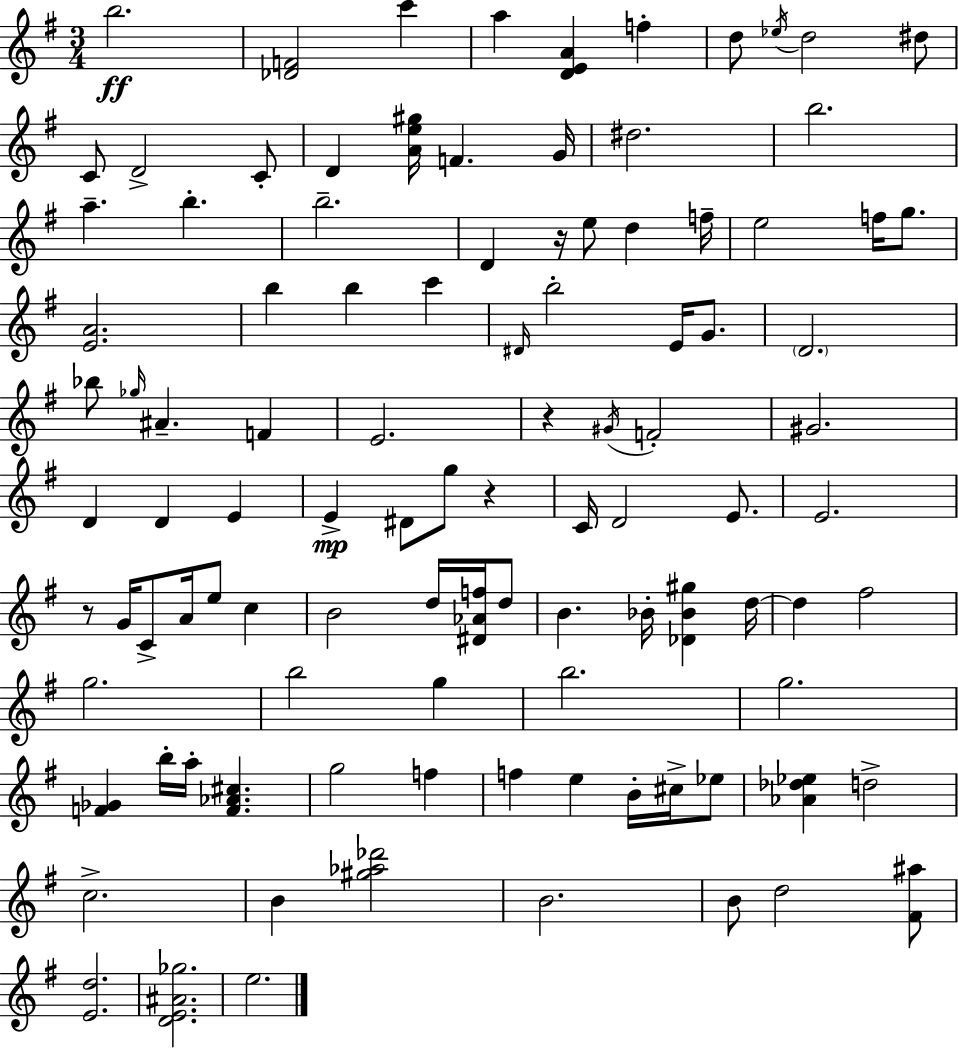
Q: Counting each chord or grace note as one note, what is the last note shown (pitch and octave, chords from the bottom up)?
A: E5